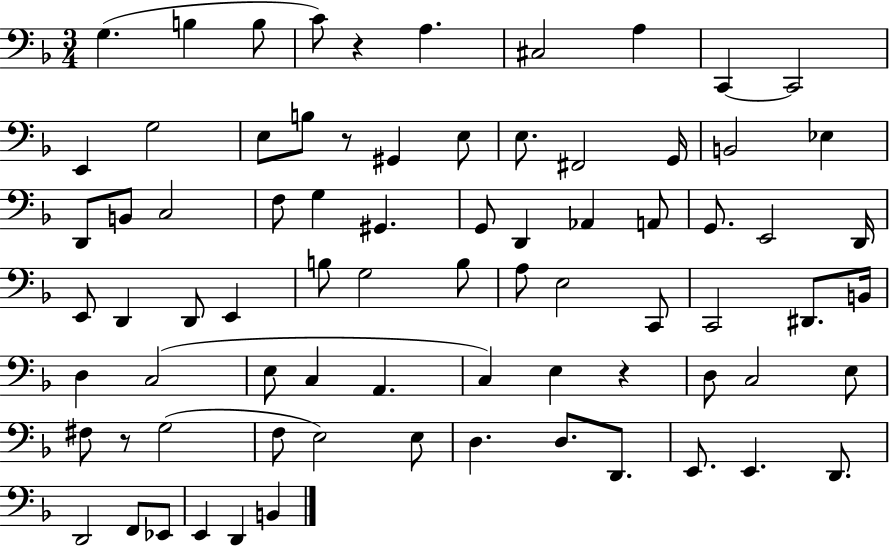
{
  \clef bass
  \numericTimeSignature
  \time 3/4
  \key f \major
  g4.( b4 b8 | c'8) r4 a4. | cis2 a4 | c,4~ c,2 | \break e,4 g2 | e8 b8 r8 gis,4 e8 | e8. fis,2 g,16 | b,2 ees4 | \break d,8 b,8 c2 | f8 g4 gis,4. | g,8 d,4 aes,4 a,8 | g,8. e,2 d,16 | \break e,8 d,4 d,8 e,4 | b8 g2 b8 | a8 e2 c,8 | c,2 dis,8. b,16 | \break d4 c2( | e8 c4 a,4. | c4) e4 r4 | d8 c2 e8 | \break fis8 r8 g2( | f8 e2) e8 | d4. d8. d,8. | e,8. e,4. d,8. | \break d,2 f,8 ees,8 | e,4 d,4 b,4 | \bar "|."
}